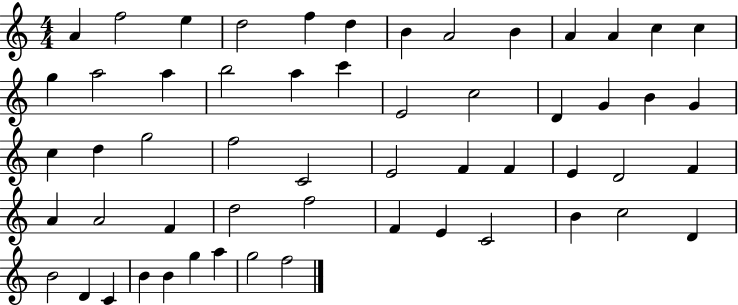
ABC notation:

X:1
T:
M:4/4
L:1/8
K:C
A2 f4 e2 | d4 f2 d2 | B2 A4 B2 | A2 A2 c2 c2 |
g2 a4 a2 | b4 a2 c'2 | E4 c4 | D2 G2 B2 G2 |
c2 d2 g4 | f4 C4 | E4 F2 F2 | E2 D4 F2 |
A2 A4 F2 | d4 f4 | F2 E2 C4 | B2 c4 D2 |
B4 D2 C2 | B2 B2 g2 a2 | g4 f4 |]